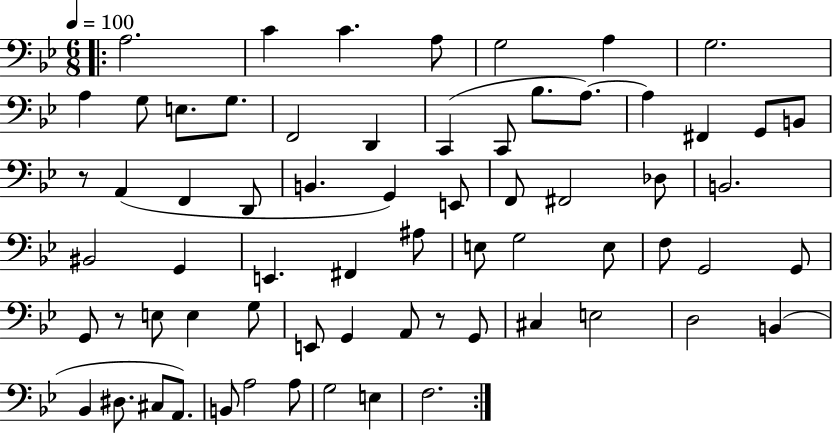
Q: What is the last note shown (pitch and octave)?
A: F3